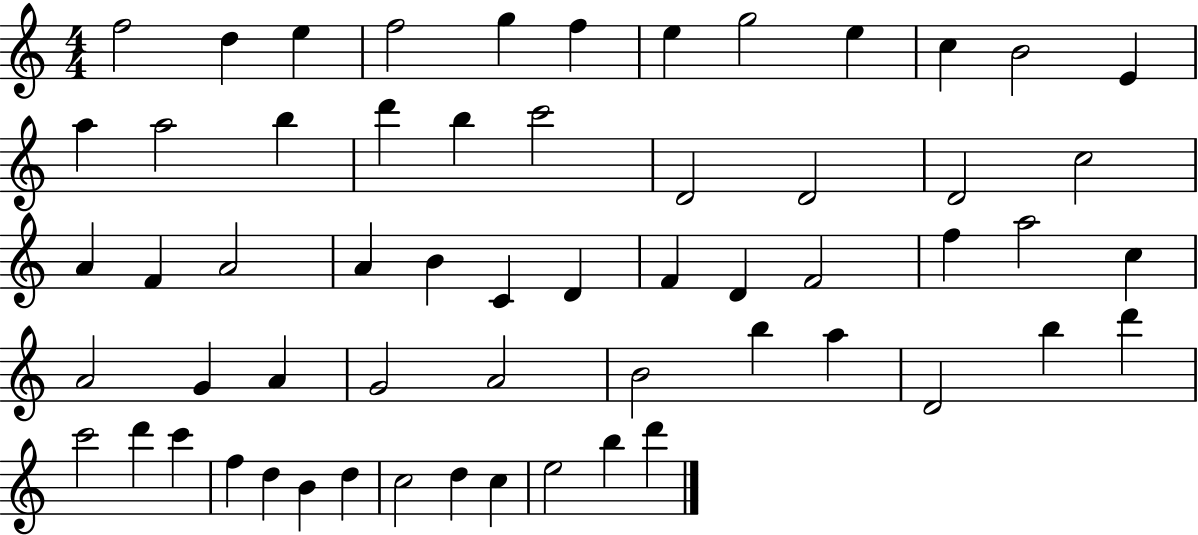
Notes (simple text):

F5/h D5/q E5/q F5/h G5/q F5/q E5/q G5/h E5/q C5/q B4/h E4/q A5/q A5/h B5/q D6/q B5/q C6/h D4/h D4/h D4/h C5/h A4/q F4/q A4/h A4/q B4/q C4/q D4/q F4/q D4/q F4/h F5/q A5/h C5/q A4/h G4/q A4/q G4/h A4/h B4/h B5/q A5/q D4/h B5/q D6/q C6/h D6/q C6/q F5/q D5/q B4/q D5/q C5/h D5/q C5/q E5/h B5/q D6/q